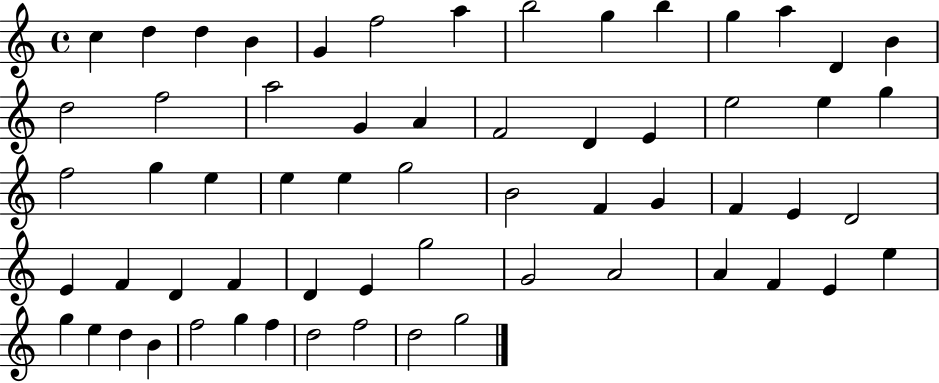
C5/q D5/q D5/q B4/q G4/q F5/h A5/q B5/h G5/q B5/q G5/q A5/q D4/q B4/q D5/h F5/h A5/h G4/q A4/q F4/h D4/q E4/q E5/h E5/q G5/q F5/h G5/q E5/q E5/q E5/q G5/h B4/h F4/q G4/q F4/q E4/q D4/h E4/q F4/q D4/q F4/q D4/q E4/q G5/h G4/h A4/h A4/q F4/q E4/q E5/q G5/q E5/q D5/q B4/q F5/h G5/q F5/q D5/h F5/h D5/h G5/h